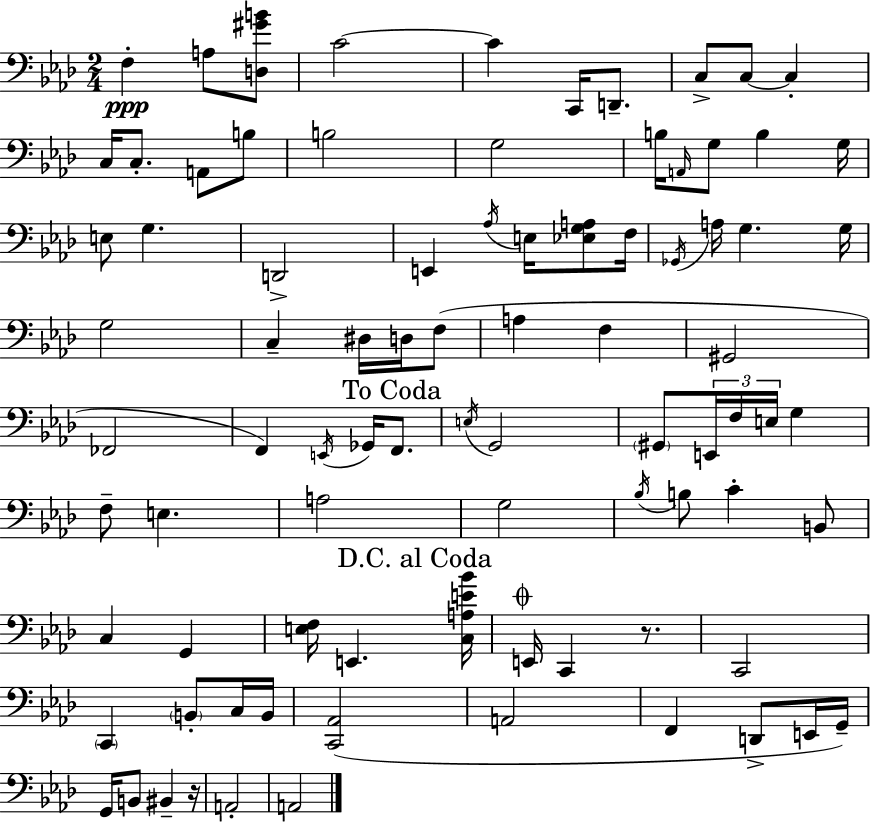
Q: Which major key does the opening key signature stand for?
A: Ab major